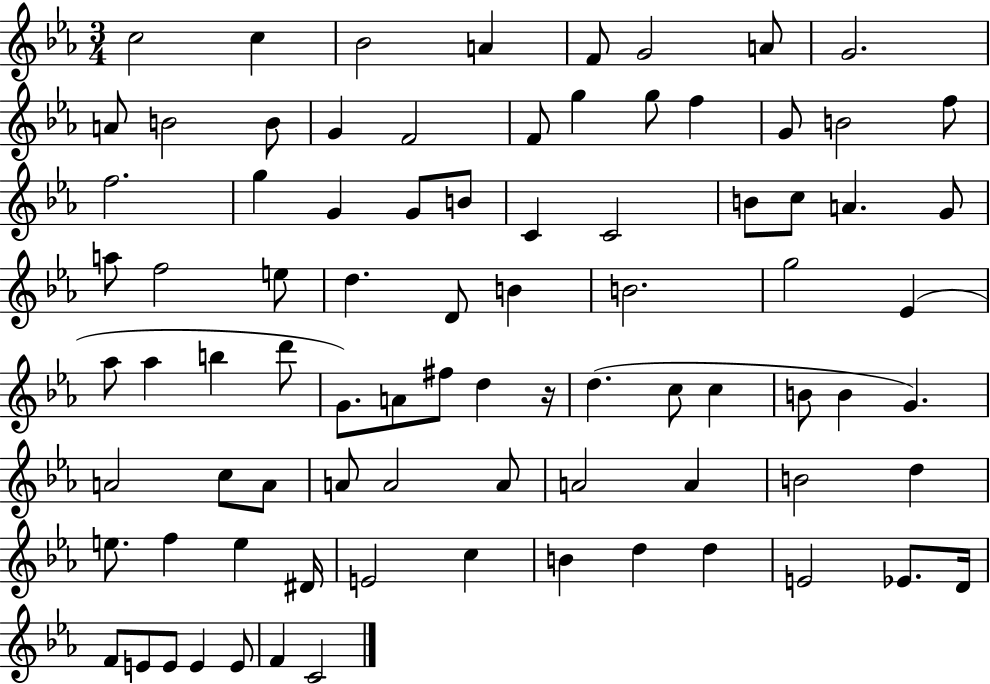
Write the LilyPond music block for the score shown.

{
  \clef treble
  \numericTimeSignature
  \time 3/4
  \key ees \major
  c''2 c''4 | bes'2 a'4 | f'8 g'2 a'8 | g'2. | \break a'8 b'2 b'8 | g'4 f'2 | f'8 g''4 g''8 f''4 | g'8 b'2 f''8 | \break f''2. | g''4 g'4 g'8 b'8 | c'4 c'2 | b'8 c''8 a'4. g'8 | \break a''8 f''2 e''8 | d''4. d'8 b'4 | b'2. | g''2 ees'4( | \break aes''8 aes''4 b''4 d'''8 | g'8.) a'8 fis''8 d''4 r16 | d''4.( c''8 c''4 | b'8 b'4 g'4.) | \break a'2 c''8 a'8 | a'8 a'2 a'8 | a'2 a'4 | b'2 d''4 | \break e''8. f''4 e''4 dis'16 | e'2 c''4 | b'4 d''4 d''4 | e'2 ees'8. d'16 | \break f'8 e'8 e'8 e'4 e'8 | f'4 c'2 | \bar "|."
}